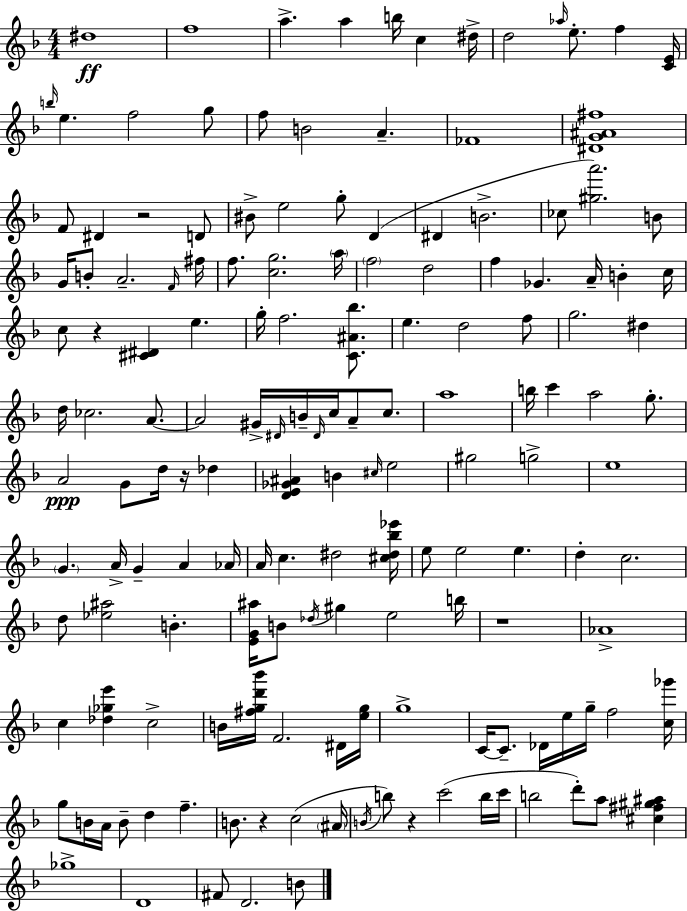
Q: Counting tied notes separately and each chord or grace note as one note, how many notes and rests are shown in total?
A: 155